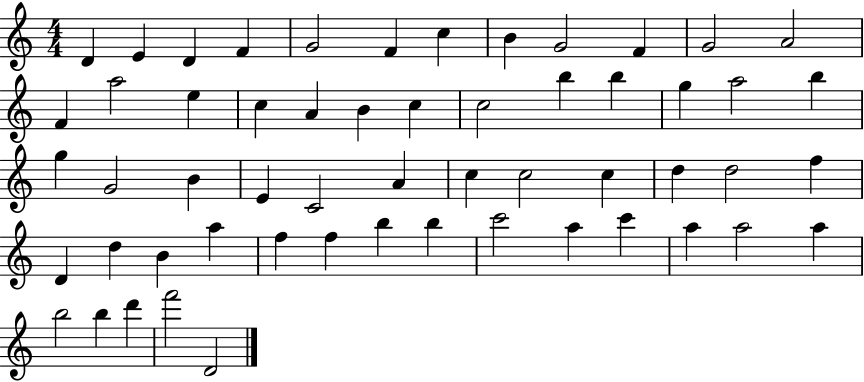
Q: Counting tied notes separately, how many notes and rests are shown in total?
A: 56